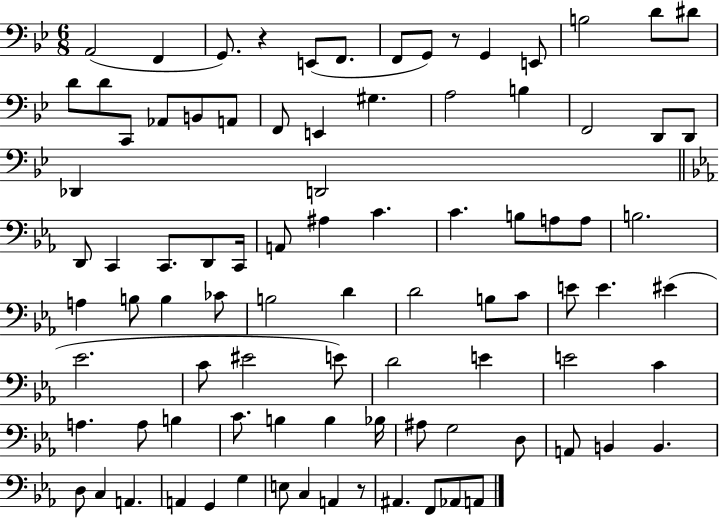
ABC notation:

X:1
T:
M:6/8
L:1/8
K:Bb clef=bass
(A,,4 F,,2 | G,,3/2) z2 (=E,, F,,3/2 | F,, G,,) z G,,2 =E,, | =B,4 D ^D |
D D C,, _A,, =B,, =A,, | F,, =E,,2 ^G,3 | A,4 =B,2 | F,,4 D,, D,, |
_D,,2 =D,,4 ||
K:Eb clef=bass
D,, C,,2 C,,3/2 D,, C,,/2 | =A,, ^A,2 C3 | C3 =B, =A, =A, | =B,6 |
=A,2 =B, =B,2 _C | =B,4 D2 | D4 =B, C | =E =E3 (^E2 |
E6 | C ^E4 =E) | D4 =E2 | =E4 C2 |
=A,3 =A, =B,2 | C3/2 =B,2 =B,2 _B,/2 | ^A, G,4 D, | =A,, =B,,2 =B,,3 |
D, C,2 =A,,3 | =A,,2 G,,2 G,2 | =E, C,2 =A,,2 z | ^A,,3 F,, _A,, =A,, |]